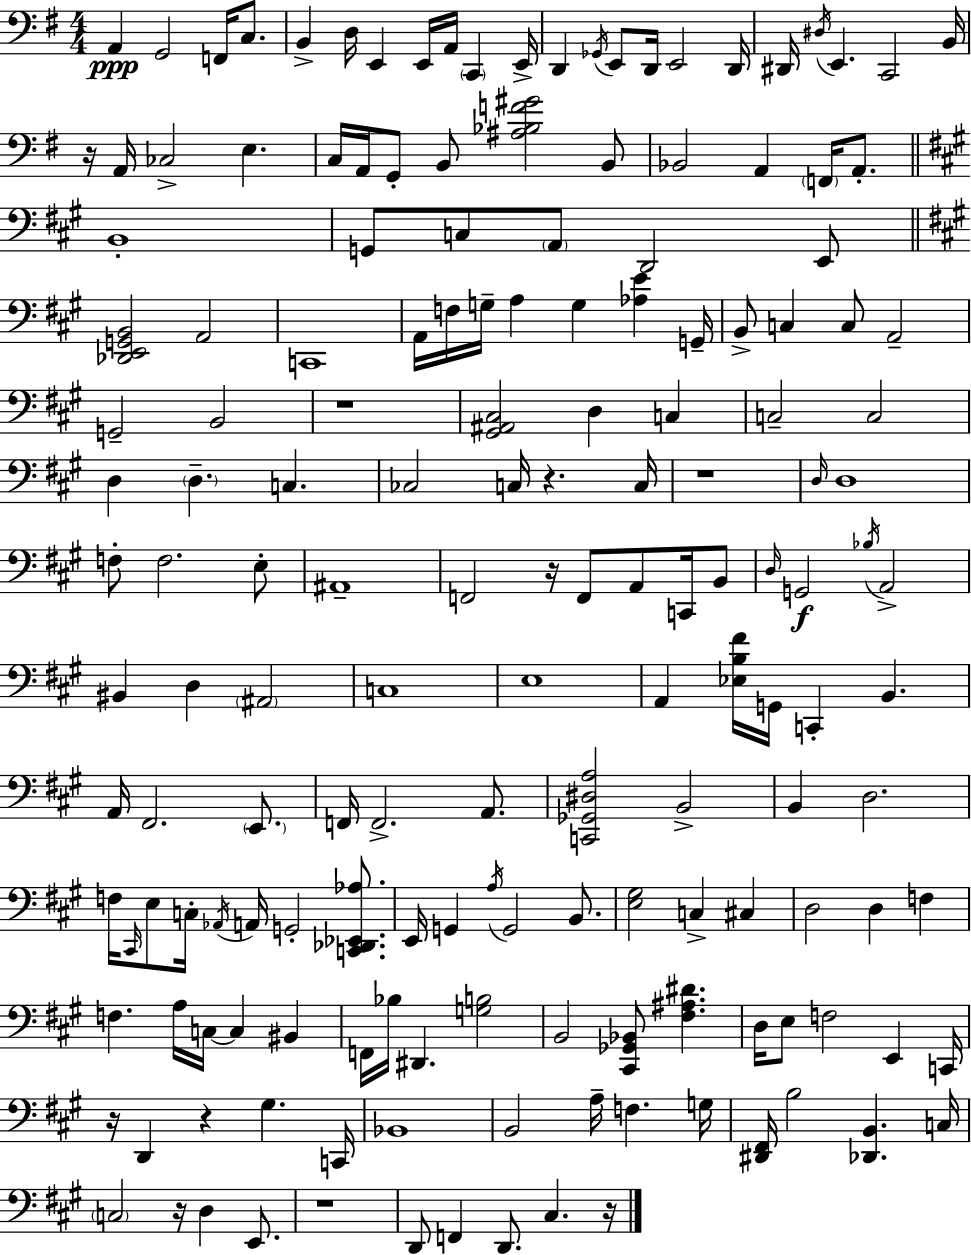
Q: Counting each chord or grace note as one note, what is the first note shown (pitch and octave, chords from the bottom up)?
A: A2